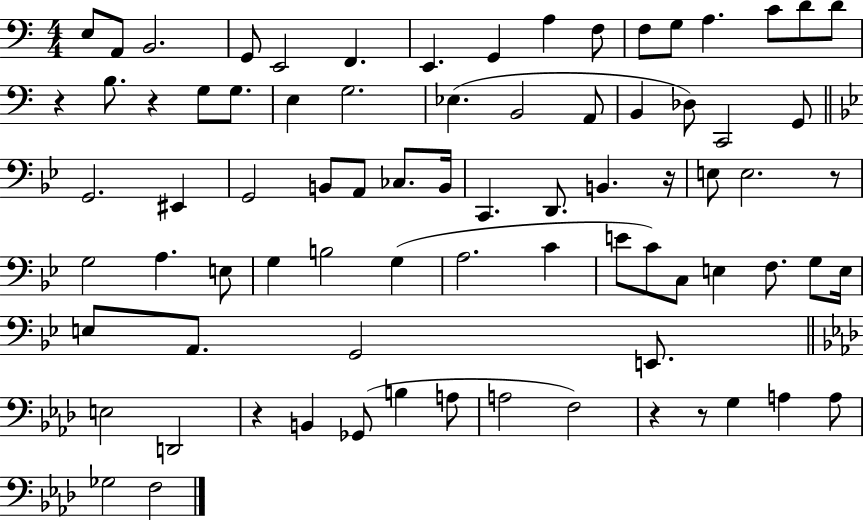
{
  \clef bass
  \numericTimeSignature
  \time 4/4
  \key c \major
  e8 a,8 b,2. | g,8 e,2 f,4. | e,4. g,4 a4 f8 | f8 g8 a4. c'8 d'8 d'8 | \break r4 b8. r4 g8 g8. | e4 g2. | ees4.( b,2 a,8 | b,4 des8) c,2 g,8 | \break \bar "||" \break \key bes \major g,2. eis,4 | g,2 b,8 a,8 ces8. b,16 | c,4. d,8. b,4. r16 | e8 e2. r8 | \break g2 a4. e8 | g4 b2 g4( | a2. c'4 | e'8 c'8) c8 e4 f8. g8 e16 | \break e8 a,8. g,2 e,8. | \bar "||" \break \key aes \major e2 d,2 | r4 b,4 ges,8( b4 a8 | a2 f2) | r4 r8 g4 a4 a8 | \break ges2 f2 | \bar "|."
}